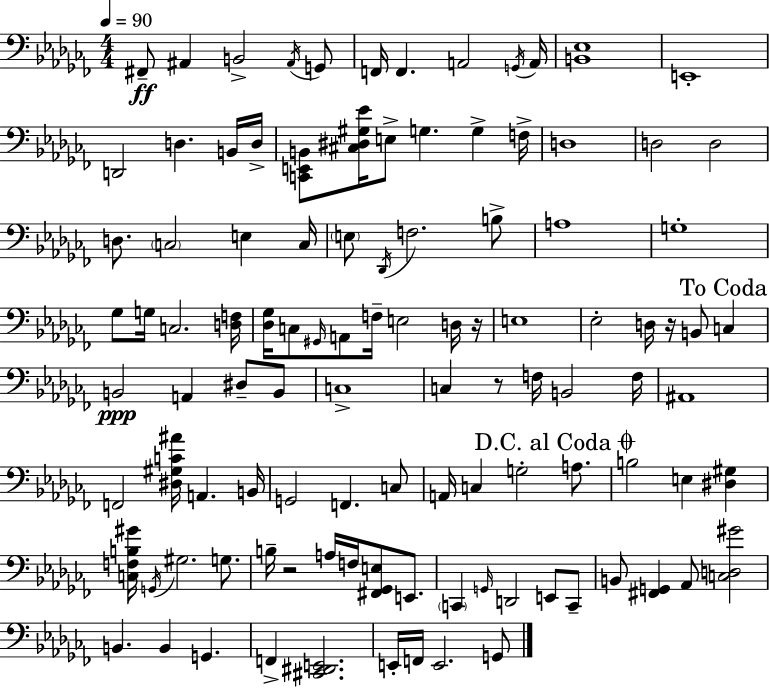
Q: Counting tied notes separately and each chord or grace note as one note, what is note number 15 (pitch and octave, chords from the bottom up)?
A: B2